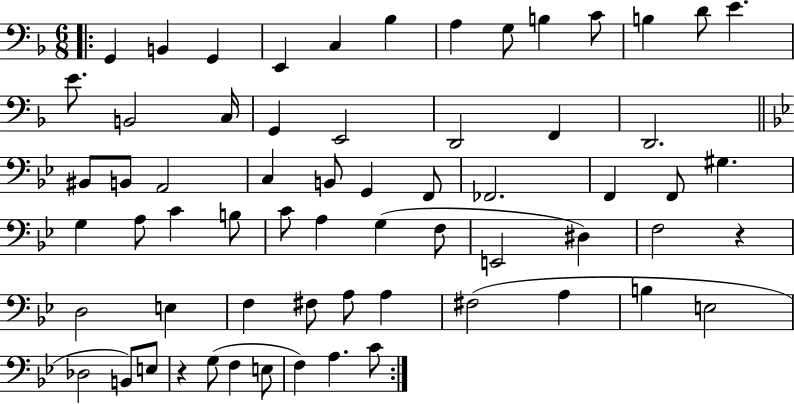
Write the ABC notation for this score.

X:1
T:
M:6/8
L:1/8
K:F clef=bass
|: G,,2 =B,,2 G,,2 | E,,2 C,2 B,2 | A,2 G, =B,2 C | =B,2 D E3 |
E3/2 =B,,4 C,/2 | G,,2 E,,4 | D,,4 F,,2 | D,,6 ||
K:Gm clef=bass
^B,, =B,, A,,4 | C,2 =B,, G,,2 F,, | _F,,6 | F,,2 F,, ^G,3 |
G,2 A, C2 =B, | C A,2 (G,2 F, | =E,,4 ^D,2) | F,4 z2 |
D,4 =E,2 | F,2 ^F, A, A,2 | (^F,4 A,2 | =B,2 =E,4 |
_D,4 =B,,) =E, | z2 (G, F,2 =E, | F,2) A,3 C :|